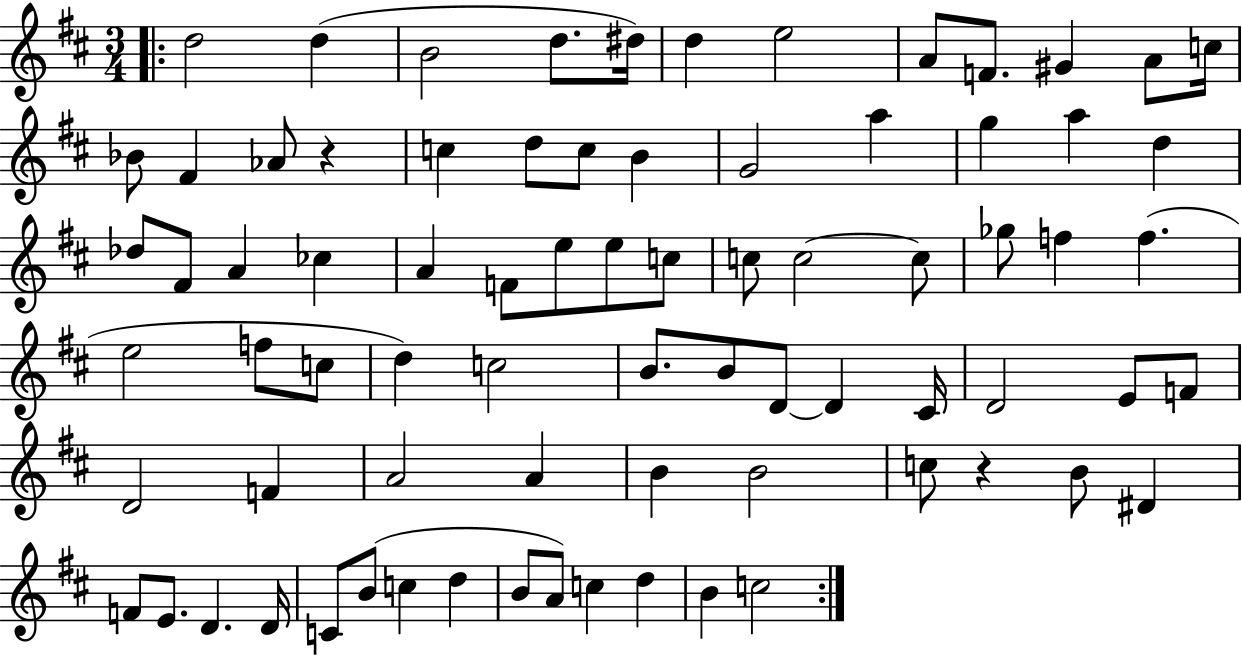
D5/h D5/q B4/h D5/e. D#5/s D5/q E5/h A4/e F4/e. G#4/q A4/e C5/s Bb4/e F#4/q Ab4/e R/q C5/q D5/e C5/e B4/q G4/h A5/q G5/q A5/q D5/q Db5/e F#4/e A4/q Cb5/q A4/q F4/e E5/e E5/e C5/e C5/e C5/h C5/e Gb5/e F5/q F5/q. E5/h F5/e C5/e D5/q C5/h B4/e. B4/e D4/e D4/q C#4/s D4/h E4/e F4/e D4/h F4/q A4/h A4/q B4/q B4/h C5/e R/q B4/e D#4/q F4/e E4/e. D4/q. D4/s C4/e B4/e C5/q D5/q B4/e A4/e C5/q D5/q B4/q C5/h